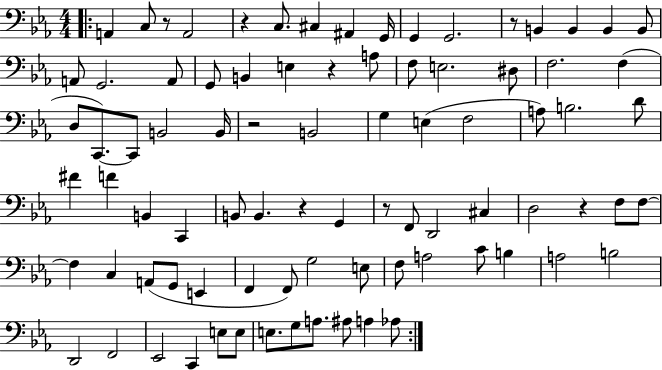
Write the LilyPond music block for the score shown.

{
  \clef bass
  \numericTimeSignature
  \time 4/4
  \key ees \major
  \repeat volta 2 { \bar ".|:" a,4 c8 r8 a,2 | r4 c8. cis4 ais,4 g,16 | g,4 g,2. | r8 b,4 b,4 b,4 b,8 | \break a,8 g,2. a,8 | g,8 b,4 e4 r4 a8 | f8 e2. dis8 | f2. f4( | \break d8 c,8.~) c,8 b,2 b,16 | r2 b,2 | g4 e4( f2 | a8) b2. d'8 | \break fis'4 f'4 b,4 c,4 | b,8 b,4. r4 g,4 | r8 f,8 d,2 cis4 | d2 r4 f8 f8~ | \break f4 c4 a,8( g,8 e,4 | f,4 f,8) g2 e8 | f8 a2 c'8 b4 | a2 b2 | \break d,2 f,2 | ees,2 c,4 e8 e8 | e8. g8 a8. ais8 a4 aes8 | }
}